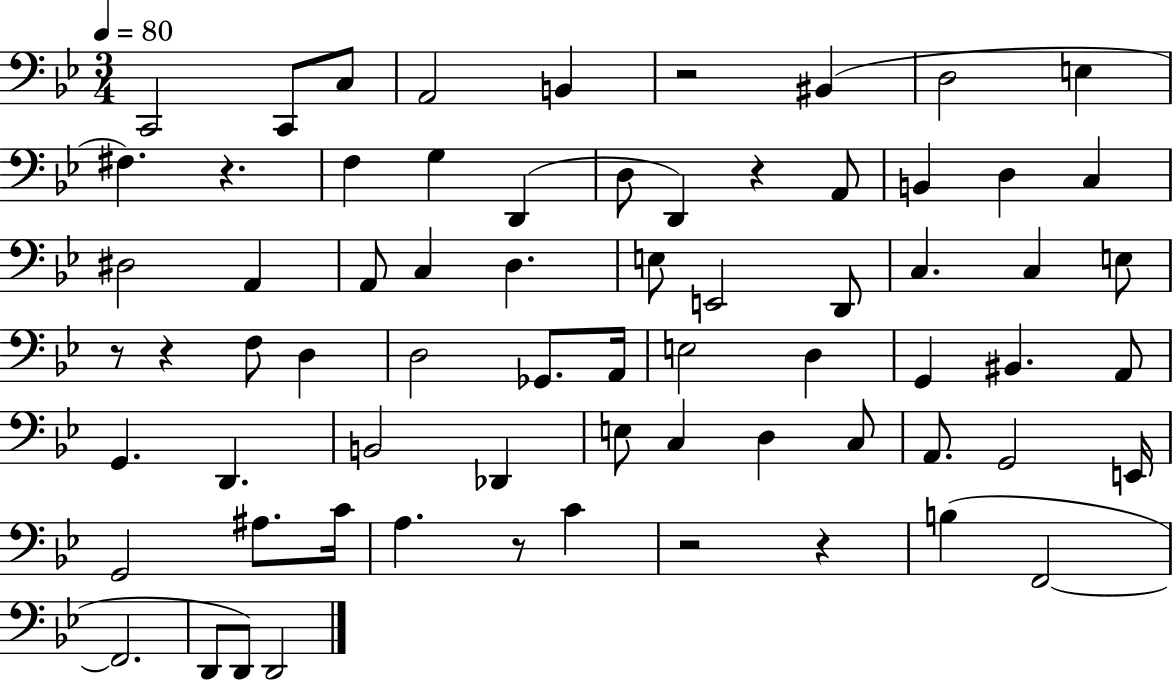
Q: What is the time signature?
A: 3/4